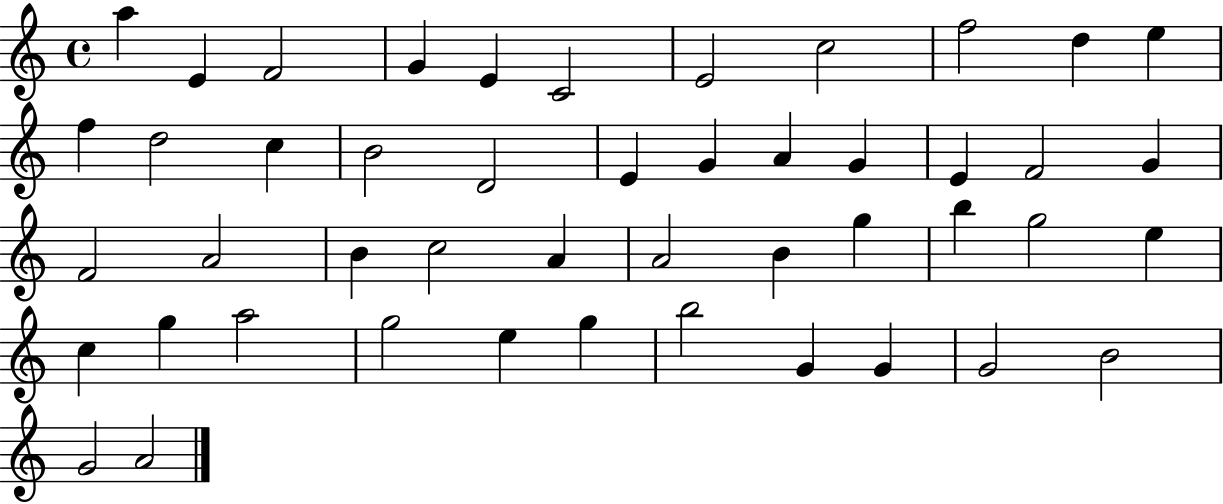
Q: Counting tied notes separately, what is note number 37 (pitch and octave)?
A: A5